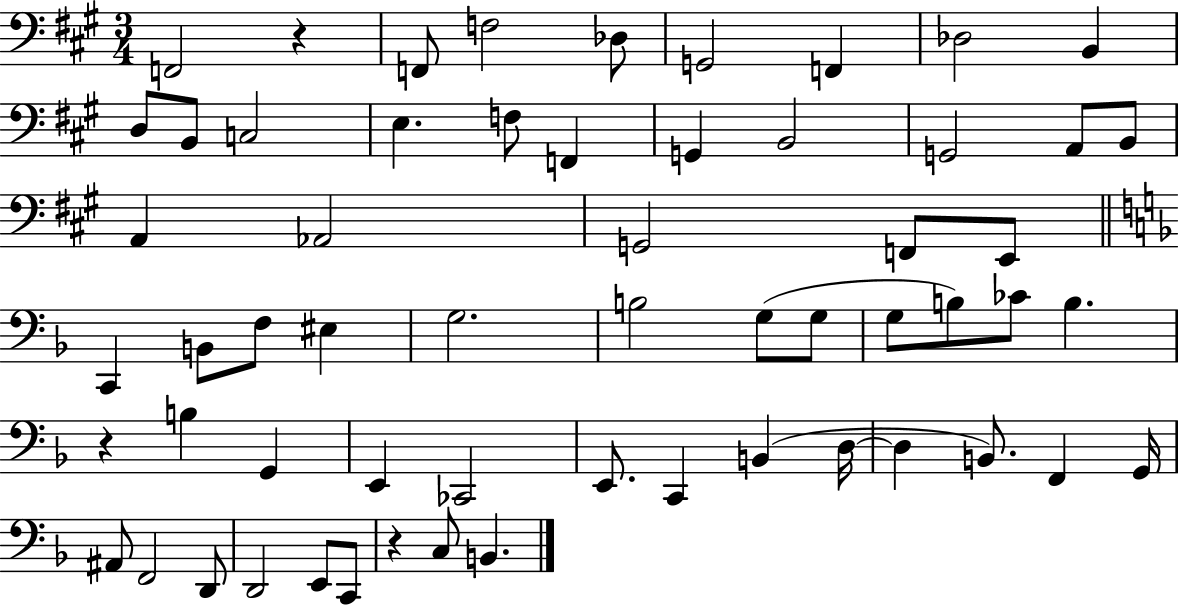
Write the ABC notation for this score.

X:1
T:
M:3/4
L:1/8
K:A clef=bass
=F,,4 z2 | =F,, =F,4 _D, | =G,,4 =F,,2 | _D,4 B,,2 |
D, B,, =C,4 | E,3 =F, =F,,2 | =G,,2 B,,4 | =G,,4 A,, B,, |
A,,2 _A,,4 | =G,,4 =F,, E,, ||
K:F clef=bass
C,,2 =B,, F, ^E,2 | G,6 | =B,4 (G, G, | G, =B,) _C =B,3 |
z2 =B,2 G,,2 | E,,2 _C,,4 | E,,3/2 C,,2 (=B,,2 D,/2- | D,2 =B,,3/2) F,,2 G,,/2 |
^A,, F,,4 D,, | D,,4 E,, C,, | z2 C, =B,,3 |]